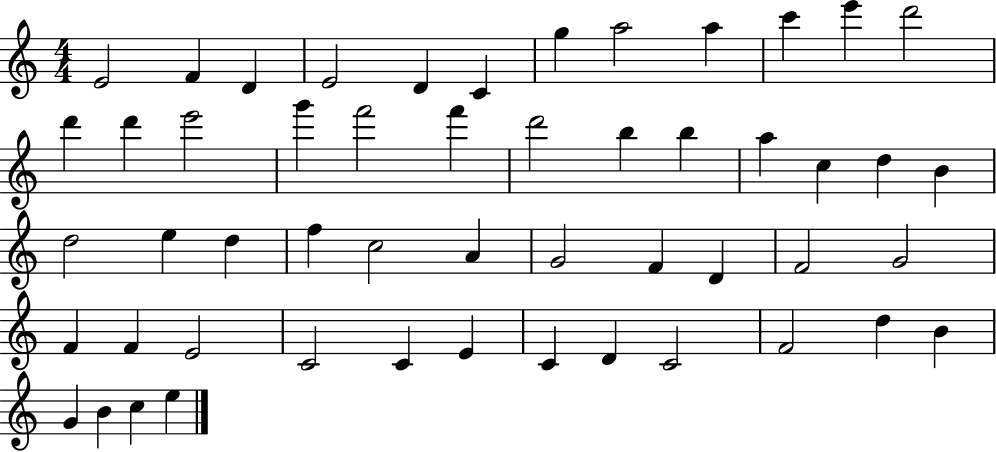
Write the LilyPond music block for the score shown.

{
  \clef treble
  \numericTimeSignature
  \time 4/4
  \key c \major
  e'2 f'4 d'4 | e'2 d'4 c'4 | g''4 a''2 a''4 | c'''4 e'''4 d'''2 | \break d'''4 d'''4 e'''2 | g'''4 f'''2 f'''4 | d'''2 b''4 b''4 | a''4 c''4 d''4 b'4 | \break d''2 e''4 d''4 | f''4 c''2 a'4 | g'2 f'4 d'4 | f'2 g'2 | \break f'4 f'4 e'2 | c'2 c'4 e'4 | c'4 d'4 c'2 | f'2 d''4 b'4 | \break g'4 b'4 c''4 e''4 | \bar "|."
}